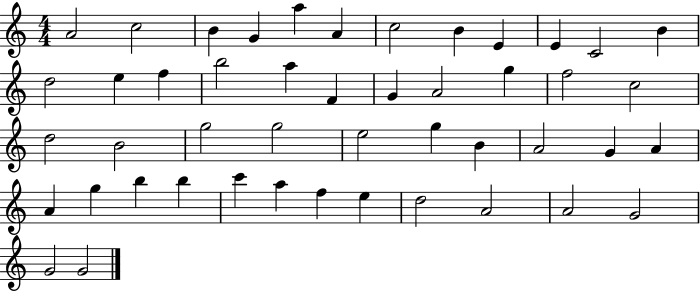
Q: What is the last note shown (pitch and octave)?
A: G4